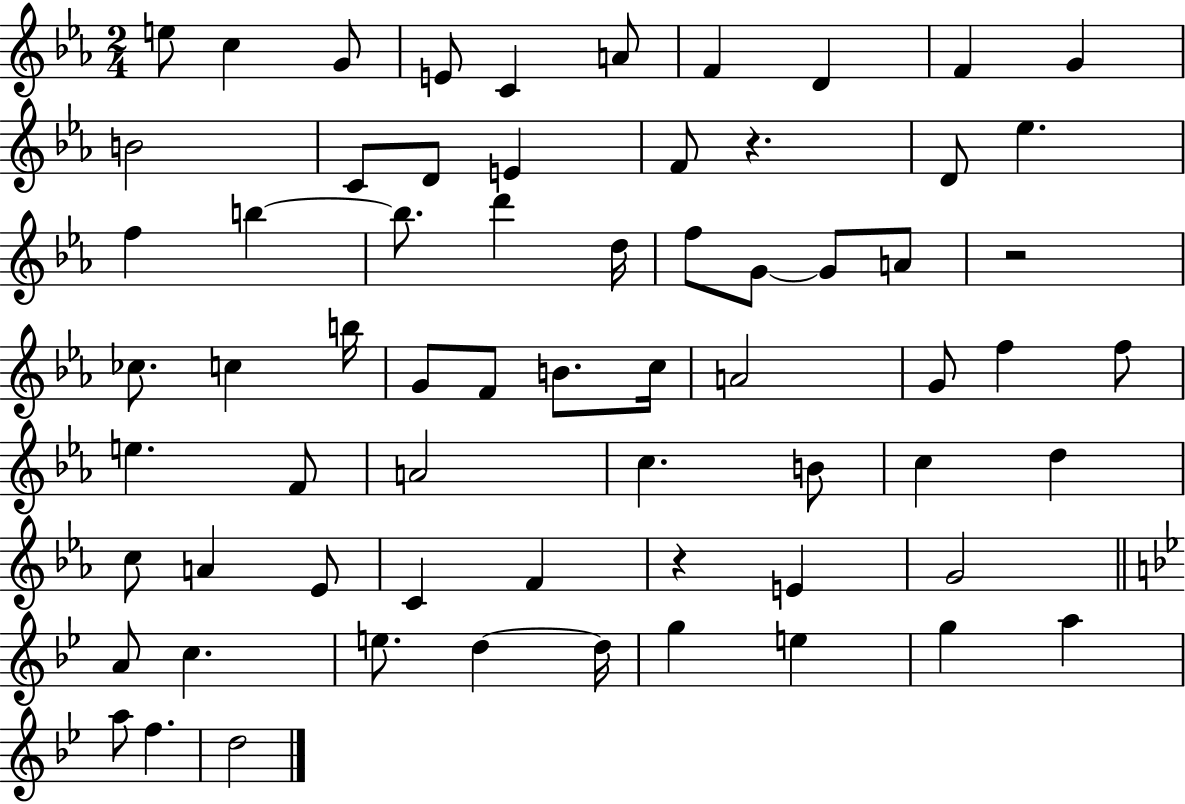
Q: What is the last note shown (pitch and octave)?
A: D5